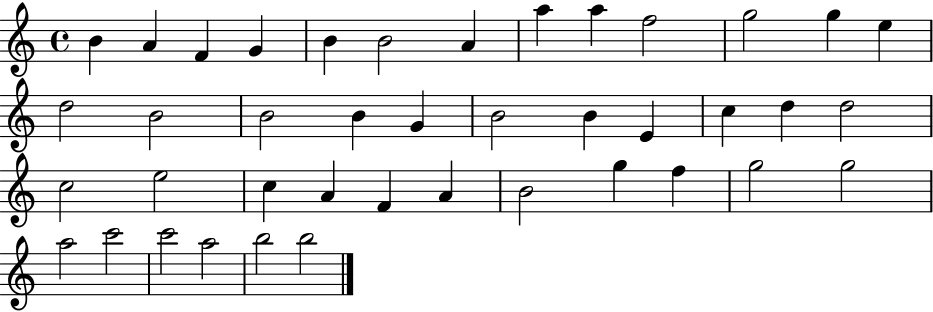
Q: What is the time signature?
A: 4/4